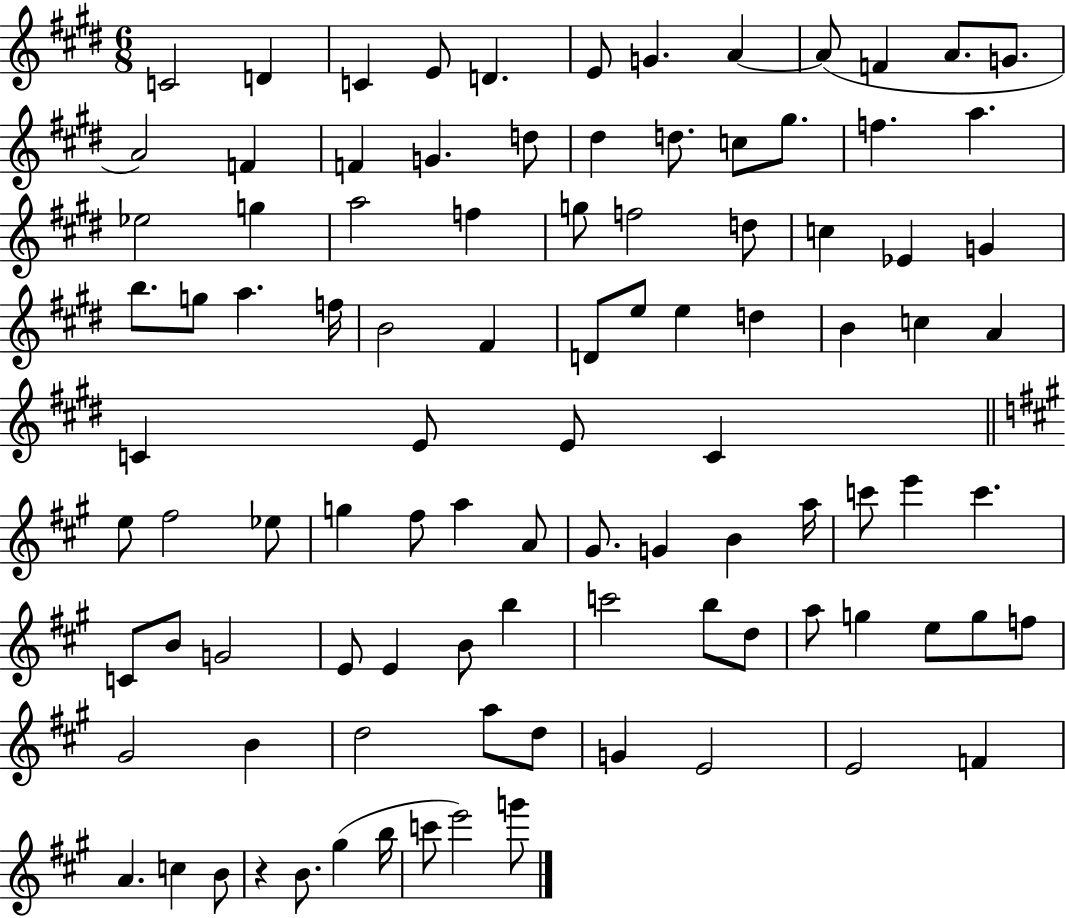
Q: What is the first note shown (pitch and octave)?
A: C4